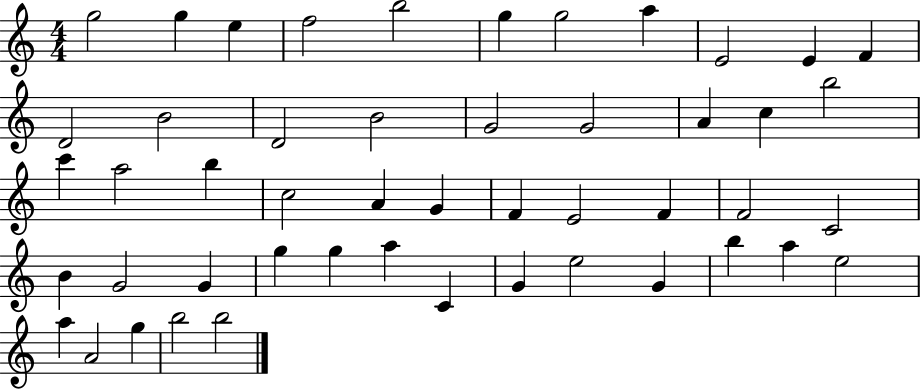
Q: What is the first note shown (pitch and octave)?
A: G5